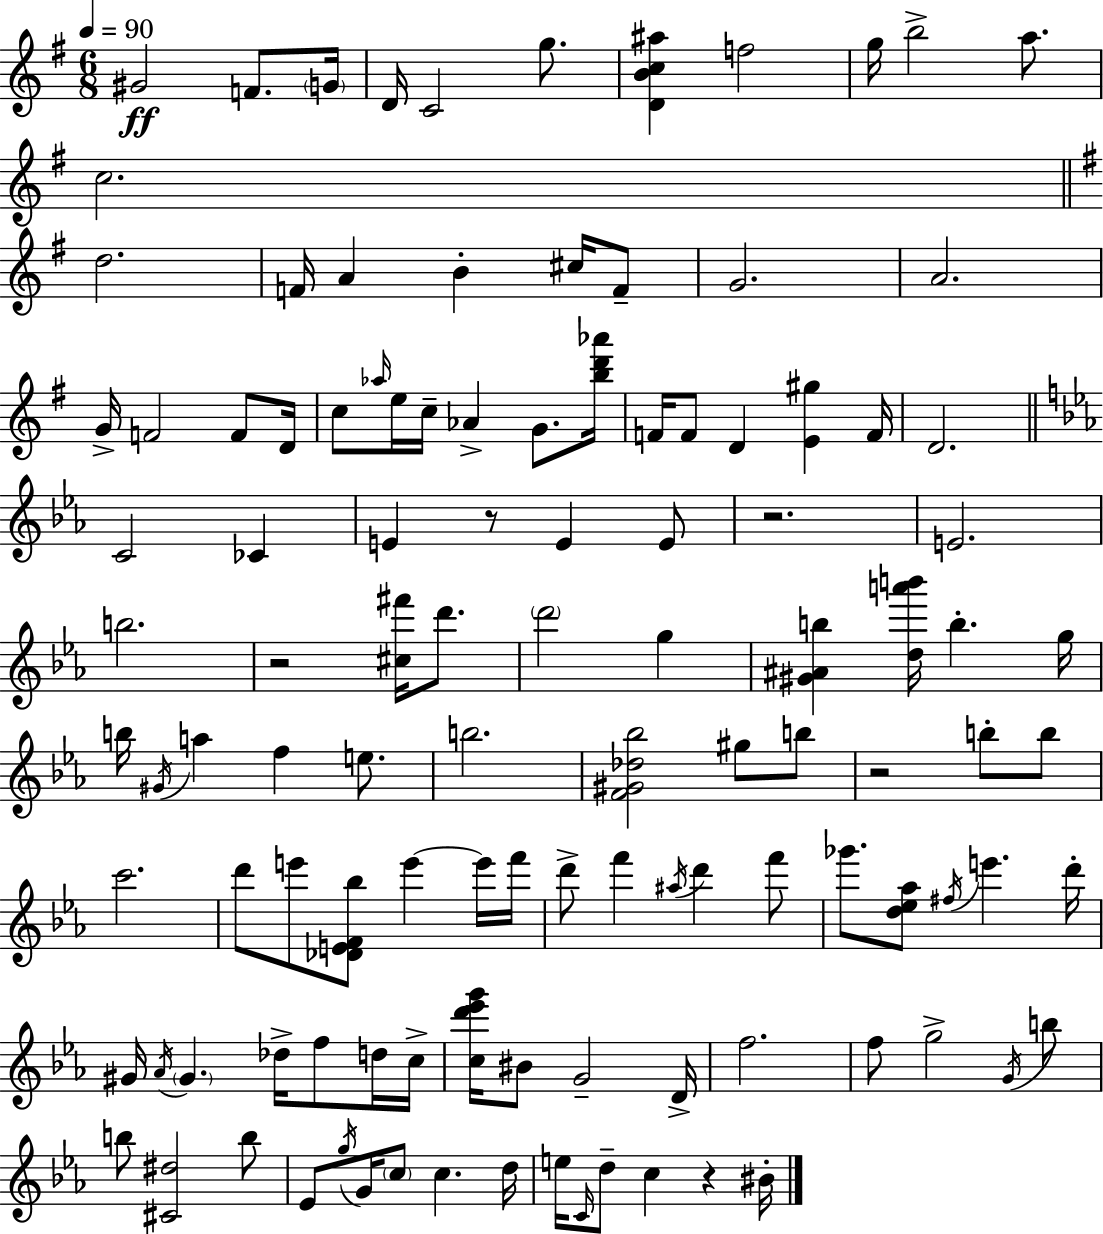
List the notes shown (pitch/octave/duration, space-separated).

G#4/h F4/e. G4/s D4/s C4/h G5/e. [D4,B4,C5,A#5]/q F5/h G5/s B5/h A5/e. C5/h. D5/h. F4/s A4/q B4/q C#5/s F4/e G4/h. A4/h. G4/s F4/h F4/e D4/s C5/e {Ab5/s} E5/s C5/s Ab4/q G4/e. [B5,D6,Ab6]/s F4/s F4/e D4/q [E4,G#5]/q F4/s D4/h. C4/h Cb4/q E4/q R/e E4/q E4/e R/h. E4/h. B5/h. R/h [C#5,F#6]/s D6/e. D6/h G5/q [G#4,A#4,B5]/q [D5,A6,B6]/s B5/q. G5/s B5/s {G#4/s} A5/q F5/q E5/e. B5/h. [F4,G#4,Db5,Bb5]/h G#5/e B5/e R/h B5/e B5/e C6/h. D6/e E6/e [Db4,E4,F4,Bb5]/e E6/q E6/s F6/s D6/e F6/q {A#5/s} D6/q F6/e Gb6/e. [D5,Eb5,Ab5]/e {F#5/s} E6/q. D6/s G#4/s {Ab4/s} G#4/q. Db5/s F5/e D5/s C5/s [C5,D6,Eb6,G6]/s B#4/e G4/h D4/s F5/h. F5/e G5/h {G4/s} B5/e B5/e [C#4,D#5]/h B5/e Eb4/e {G5/s} G4/s C5/e C5/q. D5/s E5/s {C4/s} D5/e C5/q R/q B#4/s